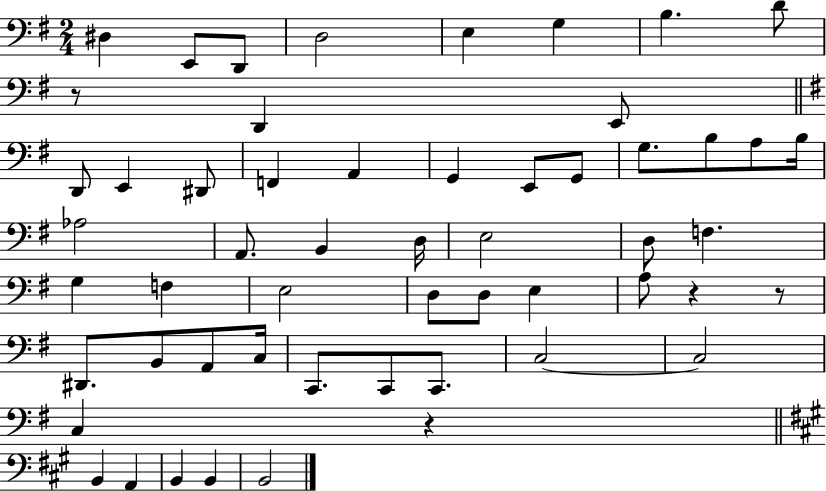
D#3/q E2/e D2/e D3/h E3/q G3/q B3/q. D4/e R/e D2/q E2/e D2/e E2/q D#2/e F2/q A2/q G2/q E2/e G2/e G3/e. B3/e A3/e B3/s Ab3/h A2/e. B2/q D3/s E3/h D3/e F3/q. G3/q F3/q E3/h D3/e D3/e E3/q A3/e R/q R/e D#2/e. B2/e A2/e C3/s C2/e. C2/e C2/e. C3/h C3/h C3/q R/q B2/q A2/q B2/q B2/q B2/h